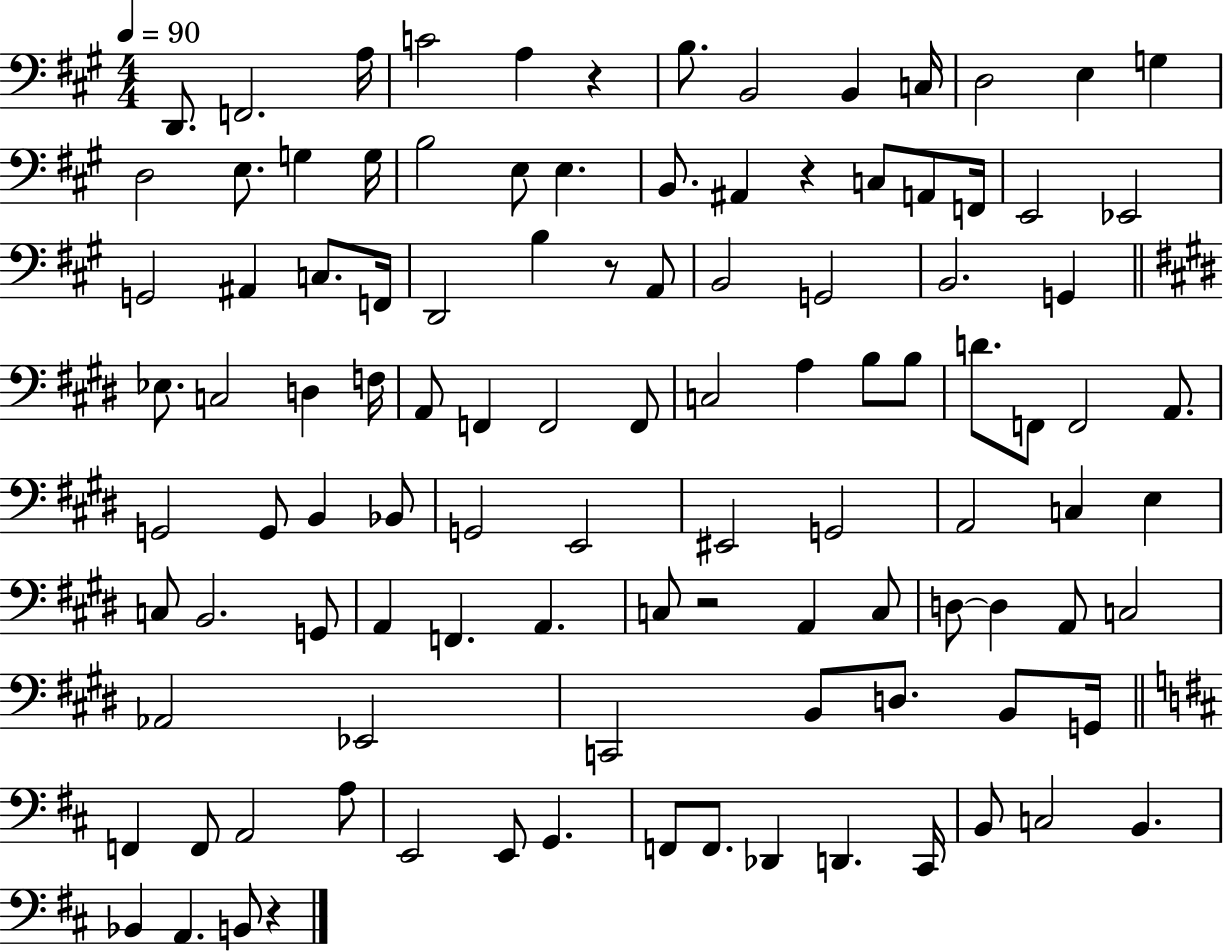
X:1
T:
M:4/4
L:1/8
Q:1/4=90
K:A clef=bass
D,,3/2 =F,,6 A,/2 | =C4 A,2 z2 | B,3/2 B,,4 B,,2 =C,/2 | D,4 E,2 =G,2 |
D,4 E,3/2 =G,2 =G,/2 | B,4 E, E,3 | B,,3/2 ^A,,2 z2 =C, =A,, =F,,/2 | E,,4 _E,,4 |
=G,,4 ^A,,2 =C,3/2 =F,,/2 | D,,4 B,2 z A,, | B,,4 =G,,4 | B,,6 =G,,2 ||
K:E clef=bass
_E,3/2 =C,4 =D,2 =F,/2 | A,, =F,,2 =F,,4 =F,, | =C,4 A,2 B, B, | =D3/2 =F,, =F,,4 A,,3/2 |
=G,,4 =G,, B,,2 _B,, | =G,,4 E,,4 | ^E,,4 =G,,4 | A,,4 =C,2 E,2 |
=C, B,,6 =G,, | A,,2 =F,,3 A,,3 | =C, z4 A,,2 =C, | =D,- =D,2 A,, =C,4 |
_A,,4 _E,,4 | =C,,4 B,, =D,3/2 B,, =G,,/2 ||
K:D clef=bass
=F,,2 =F,, A,,4 A, | E,,4 E,, G,,3 | =F,, =F,,3/2 _D,,2 =D,,3 C,,/2 | B,, =C,4 B,,3 |
_B,,2 A,,3 =B,, z2 |]